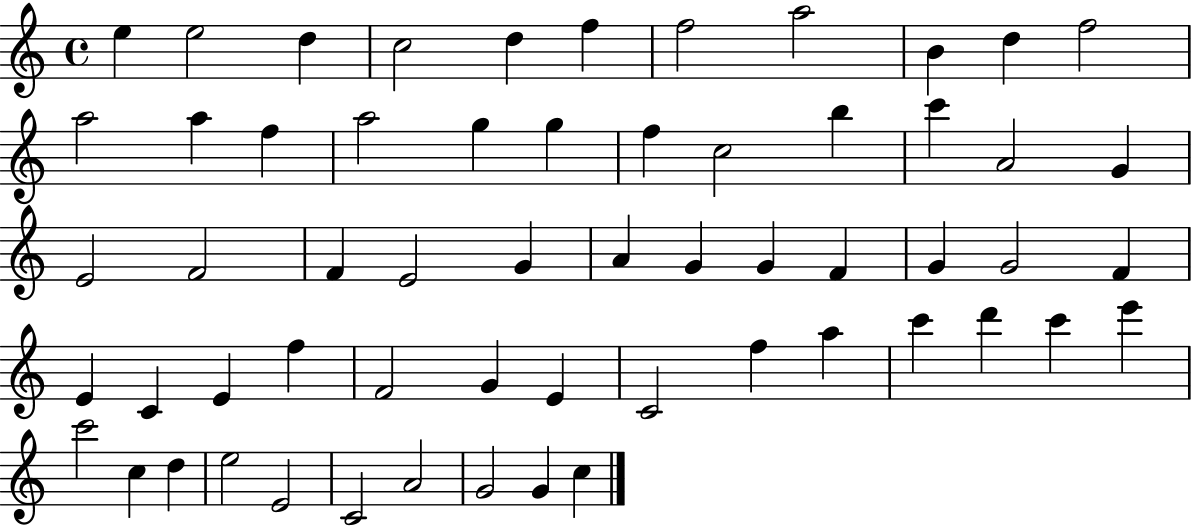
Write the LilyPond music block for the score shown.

{
  \clef treble
  \time 4/4
  \defaultTimeSignature
  \key c \major
  e''4 e''2 d''4 | c''2 d''4 f''4 | f''2 a''2 | b'4 d''4 f''2 | \break a''2 a''4 f''4 | a''2 g''4 g''4 | f''4 c''2 b''4 | c'''4 a'2 g'4 | \break e'2 f'2 | f'4 e'2 g'4 | a'4 g'4 g'4 f'4 | g'4 g'2 f'4 | \break e'4 c'4 e'4 f''4 | f'2 g'4 e'4 | c'2 f''4 a''4 | c'''4 d'''4 c'''4 e'''4 | \break c'''2 c''4 d''4 | e''2 e'2 | c'2 a'2 | g'2 g'4 c''4 | \break \bar "|."
}